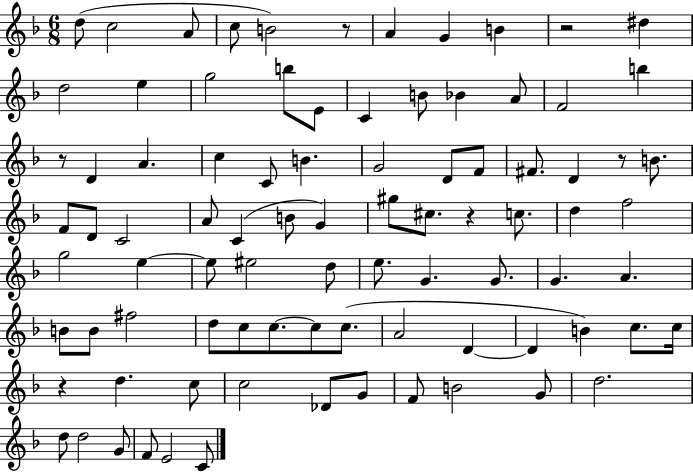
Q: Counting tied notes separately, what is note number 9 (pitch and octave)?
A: D#5